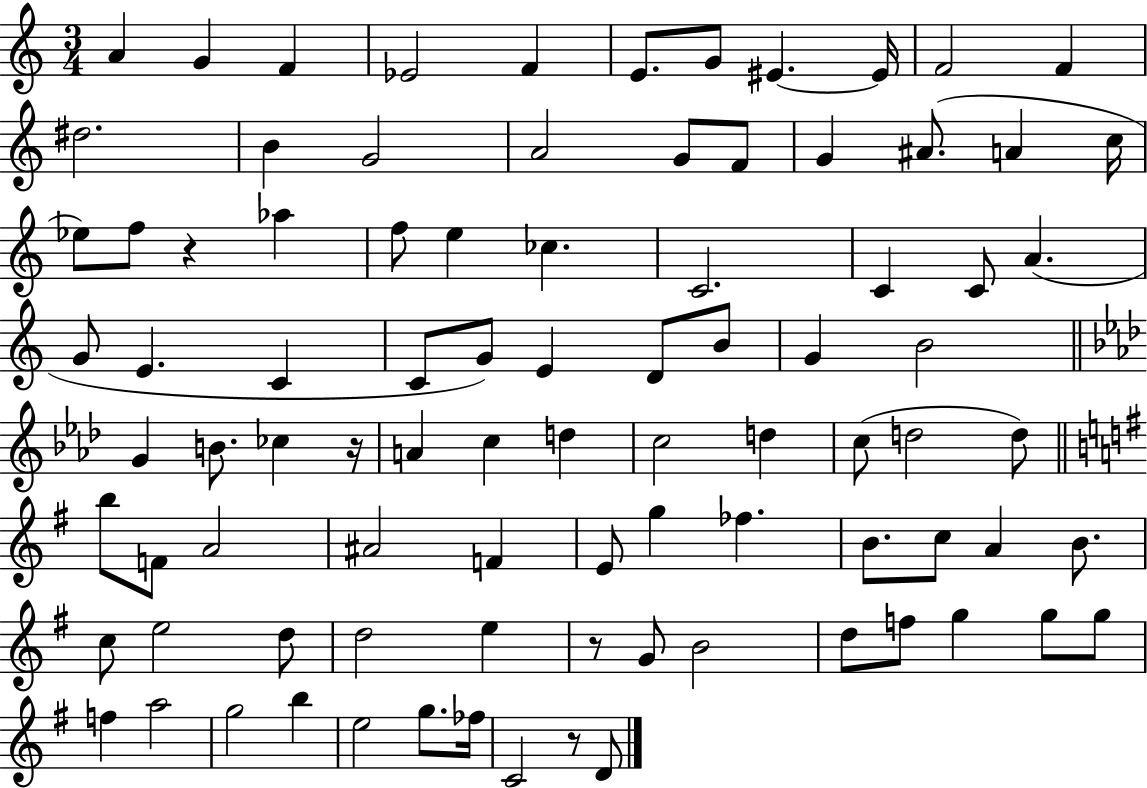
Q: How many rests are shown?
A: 4